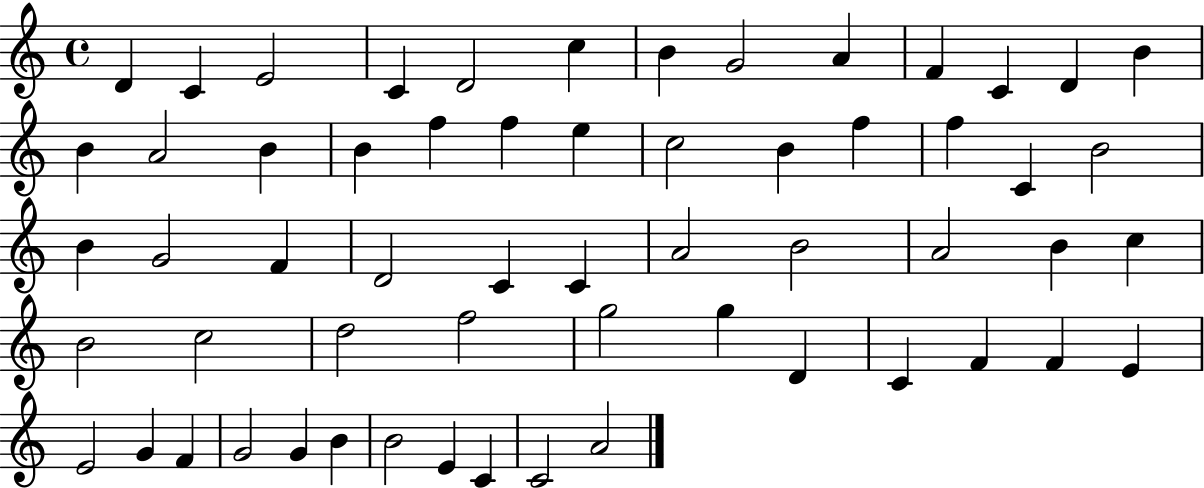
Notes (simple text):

D4/q C4/q E4/h C4/q D4/h C5/q B4/q G4/h A4/q F4/q C4/q D4/q B4/q B4/q A4/h B4/q B4/q F5/q F5/q E5/q C5/h B4/q F5/q F5/q C4/q B4/h B4/q G4/h F4/q D4/h C4/q C4/q A4/h B4/h A4/h B4/q C5/q B4/h C5/h D5/h F5/h G5/h G5/q D4/q C4/q F4/q F4/q E4/q E4/h G4/q F4/q G4/h G4/q B4/q B4/h E4/q C4/q C4/h A4/h